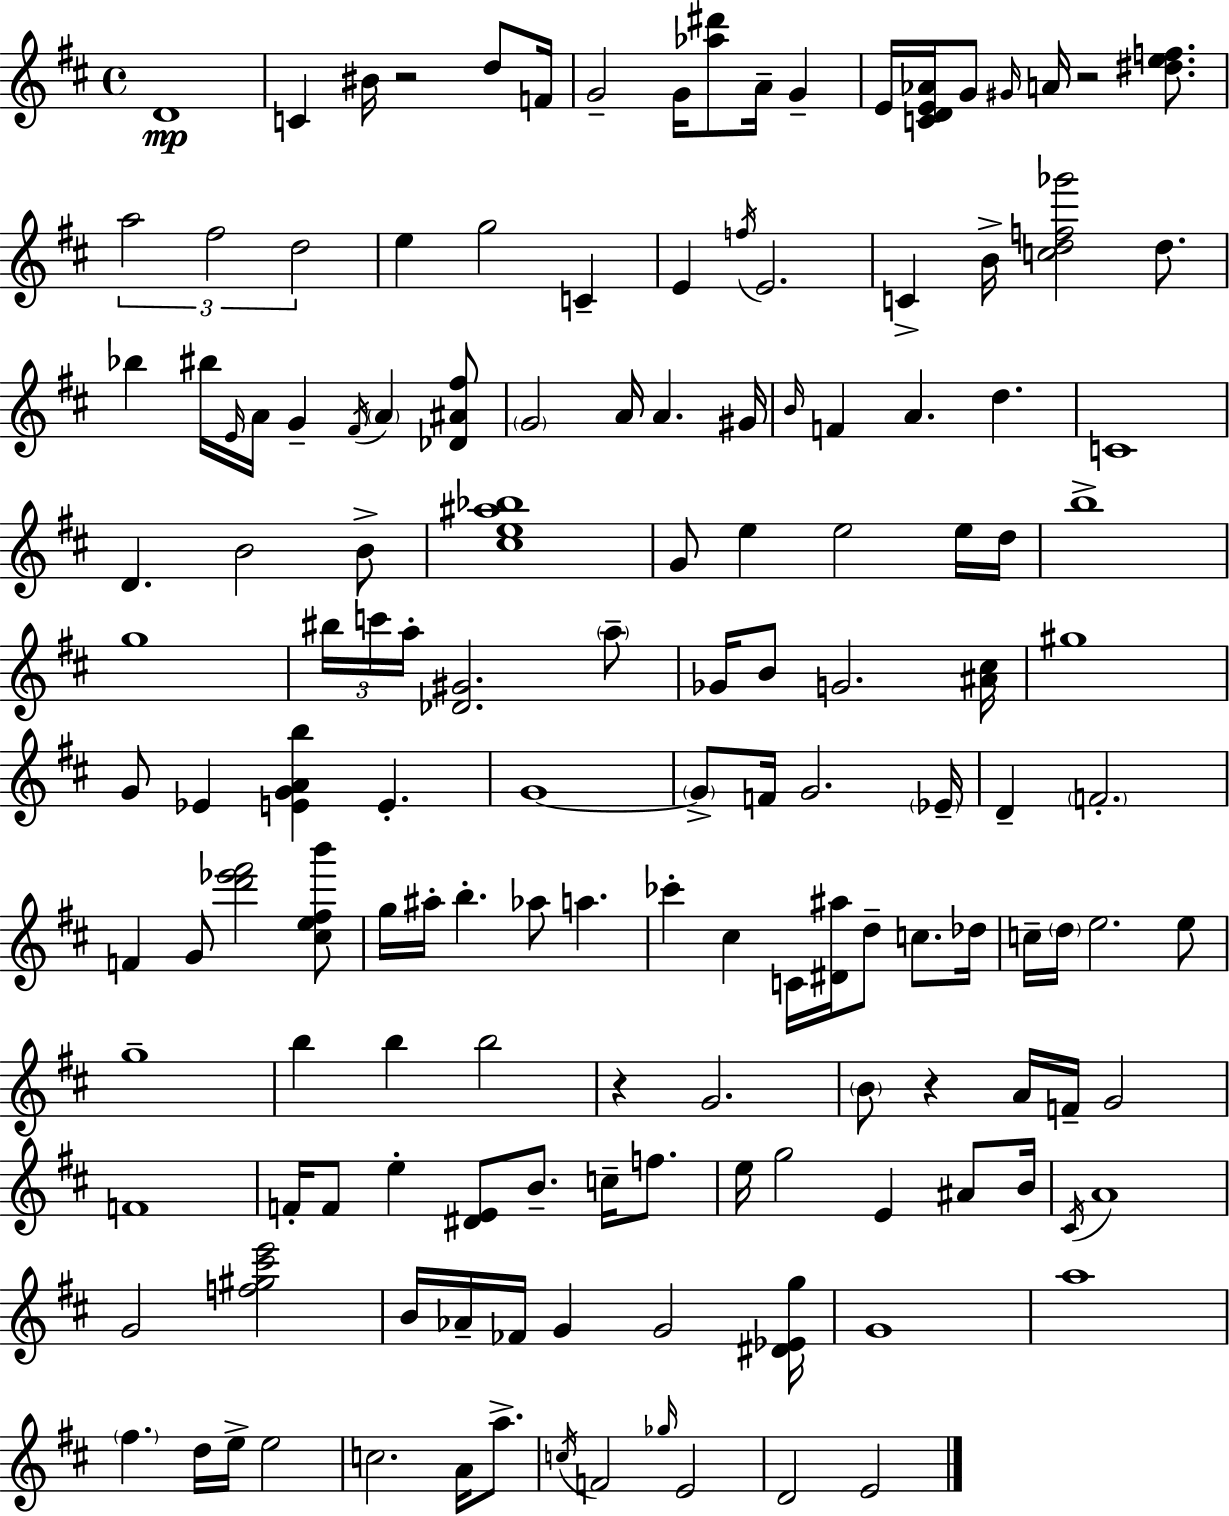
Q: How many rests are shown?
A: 4